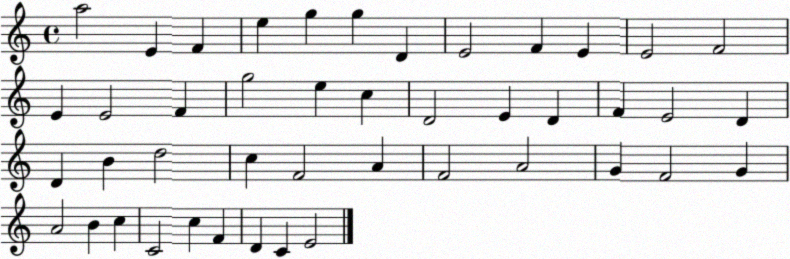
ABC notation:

X:1
T:
M:C
L:1/8
K:C
a4 E2 F2 | e2 g2 g2 D2 | E4 F2 E2 | E4 F4 |
E2 E4 F2 | g4 e2 c2 | D4 E2 D2 | F2 E4 D2 |
D2 B2 d4 | c2 F4 A2 | F4 A4 | G2 F4 G2 |
A4 B2 c2 | C4 c2 F2 | D2 C2 E4 |]